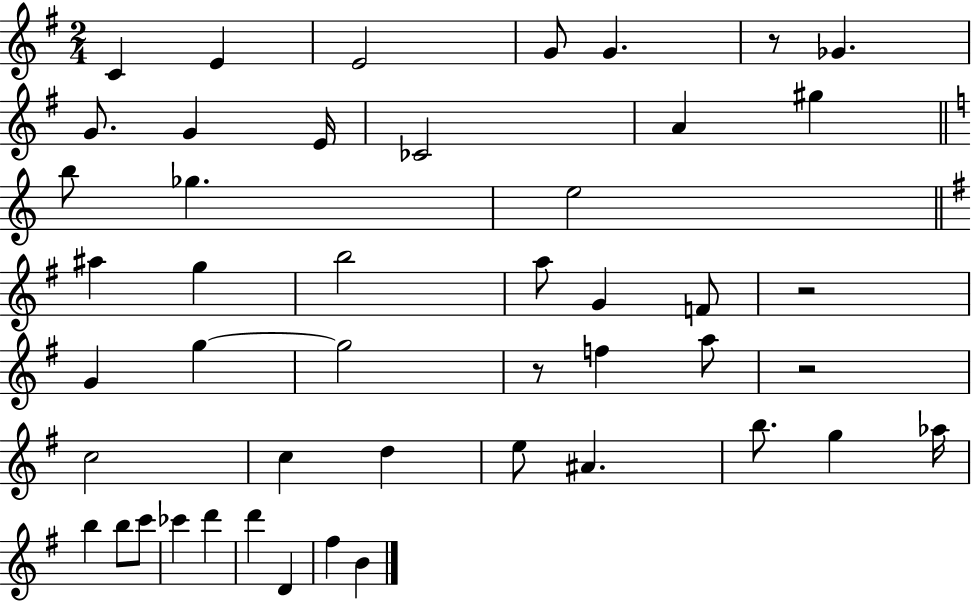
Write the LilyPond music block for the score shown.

{
  \clef treble
  \numericTimeSignature
  \time 2/4
  \key g \major
  c'4 e'4 | e'2 | g'8 g'4. | r8 ges'4. | \break g'8. g'4 e'16 | ces'2 | a'4 gis''4 | \bar "||" \break \key c \major b''8 ges''4. | e''2 | \bar "||" \break \key g \major ais''4 g''4 | b''2 | a''8 g'4 f'8 | r2 | \break g'4 g''4~ | g''2 | r8 f''4 a''8 | r2 | \break c''2 | c''4 d''4 | e''8 ais'4. | b''8. g''4 aes''16 | \break b''4 b''8 c'''8 | ces'''4 d'''4 | d'''4 d'4 | fis''4 b'4 | \break \bar "|."
}